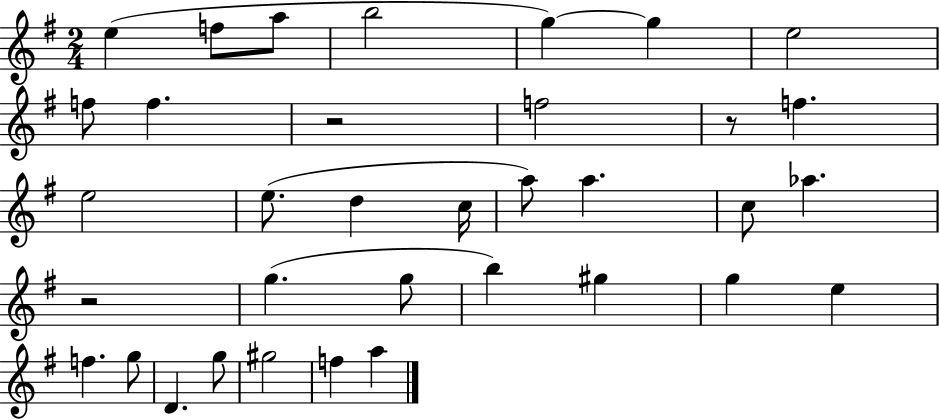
E5/q F5/e A5/e B5/h G5/q G5/q E5/h F5/e F5/q. R/h F5/h R/e F5/q. E5/h E5/e. D5/q C5/s A5/e A5/q. C5/e Ab5/q. R/h G5/q. G5/e B5/q G#5/q G5/q E5/q F5/q. G5/e D4/q. G5/e G#5/h F5/q A5/q